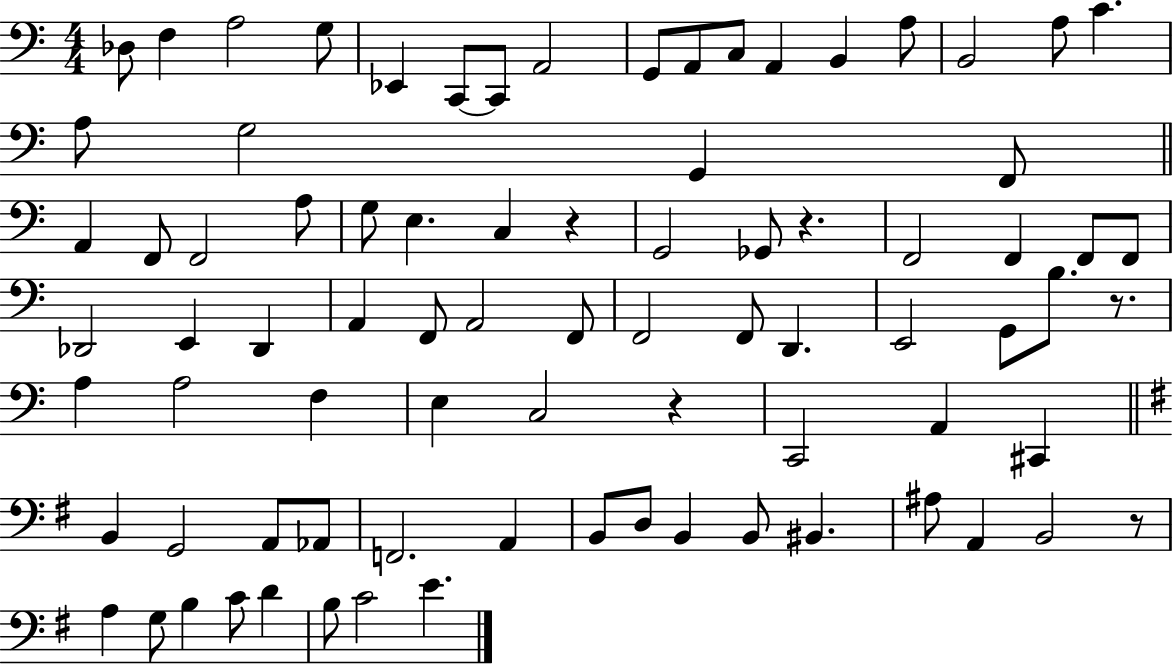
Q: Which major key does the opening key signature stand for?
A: C major